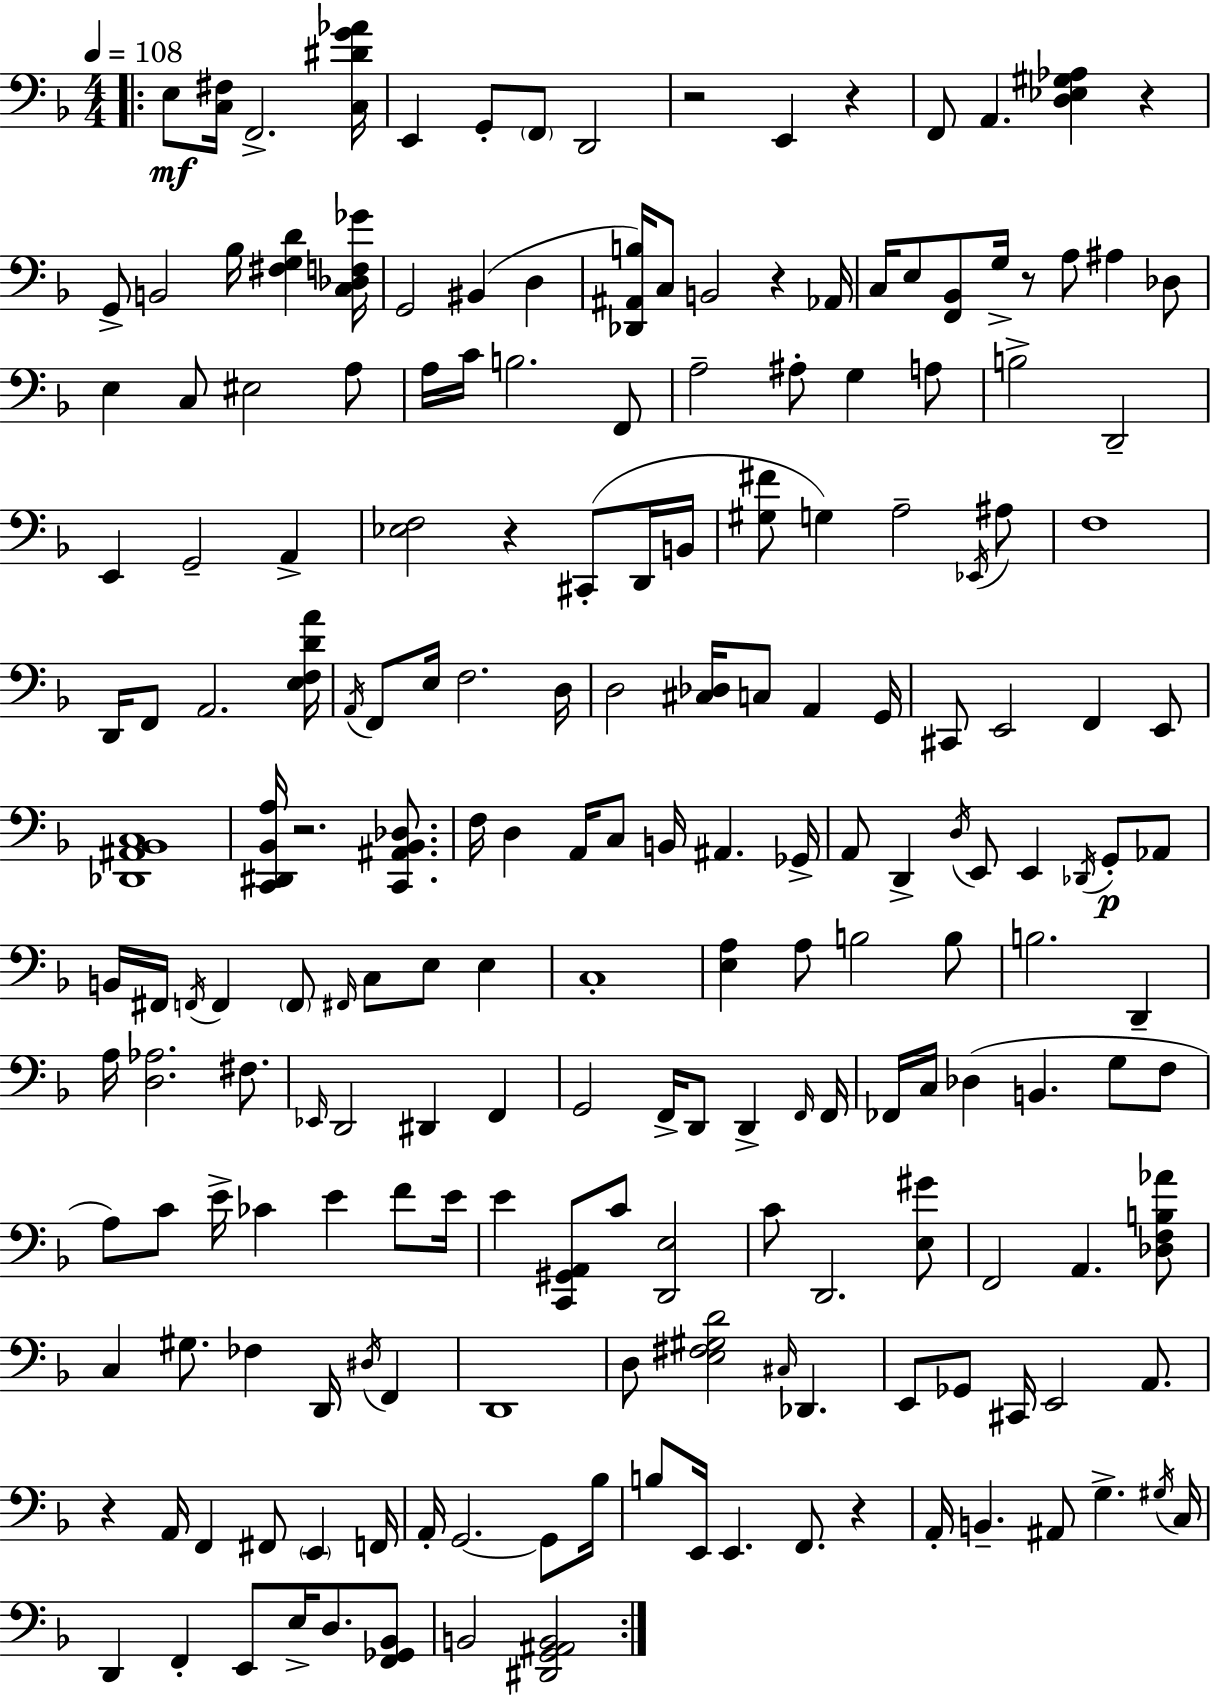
{
  \clef bass
  \numericTimeSignature
  \time 4/4
  \key f \major
  \tempo 4 = 108
  \repeat volta 2 { \bar ".|:" e8\mf <c fis>16 f,2.-> <c dis' g' aes'>16 | e,4 g,8-. \parenthesize f,8 d,2 | r2 e,4 r4 | f,8 a,4. <d ees gis aes>4 r4 | \break g,8-> b,2 bes16 <fis g d'>4 <c des f ges'>16 | g,2 bis,4( d4 | <des, ais, b>16) c8 b,2 r4 aes,16 | c16 e8 <f, bes,>8 g16-> r8 a8 ais4 des8 | \break e4 c8 eis2 a8 | a16 c'16 b2. f,8 | a2-- ais8-. g4 a8 | b2-> d,2-- | \break e,4 g,2-- a,4-> | <ees f>2 r4 cis,8-.( d,16 b,16 | <gis fis'>8 g4) a2-- \acciaccatura { ees,16 } ais8 | f1 | \break d,16 f,8 a,2. <e f d' a'>16 | \acciaccatura { a,16 } f,8 e16 f2. d16 | d2 <cis des>16 c8 a,4 g,16 | cis,8 e,2 f,4 e,8 | \break <des, ais, bes, c>1 | <c, dis, bes, a>16 r2. <c, ais, bes, des>8. | f16 d4 a,16 c8 b,16 ais,4. ges,16-> | a,8 d,4-> \acciaccatura { d16 } e,8 e,4 \acciaccatura { des,16 } g,8-.\p aes,8 | \break b,16 fis,16 \acciaccatura { f,16 } f,4 \parenthesize f,8 \grace { fis,16 } c8 e8 e4 | c1-. | <e a>4 a8 b2 b8 | b2. d,4-- | \break a16 <d aes>2. fis8. | \grace { ees,16 } d,2 dis,4 f,4 | g,2 f,16-> d,8 d,4-> \grace { f,16 } f,16 | fes,16 c16 des4( b,4. g8 f8 | \break a8) c'8 e'16-> ces'4 e'4 f'8 e'16 | e'4 <c, gis, a,>8 c'8 <d, e>2 | c'8 d,2. <e gis'>8 | f,2 a,4. <des f b aes'>8 | \break c4 gis8. fes4 d,16 \acciaccatura { dis16 } f,4 | d,1 | d8 <e fis gis d'>2 \grace { cis16 } des,4. | e,8 ges,8 cis,16 e,2 a,8. | \break r4 a,16 f,4 fis,8 \parenthesize e,4 f,16 | a,16-. g,2.~ g,8 bes16 | b8 e,16 e,4. f,8. r4 | a,16-. b,4.-- ais,8 g4.-> \acciaccatura { gis16 } c16 | \break d,4 f,4-. e,8 e16-> d8. <f, ges, bes,>8 | b,2 <dis, g, ais, b,>2 | }
}